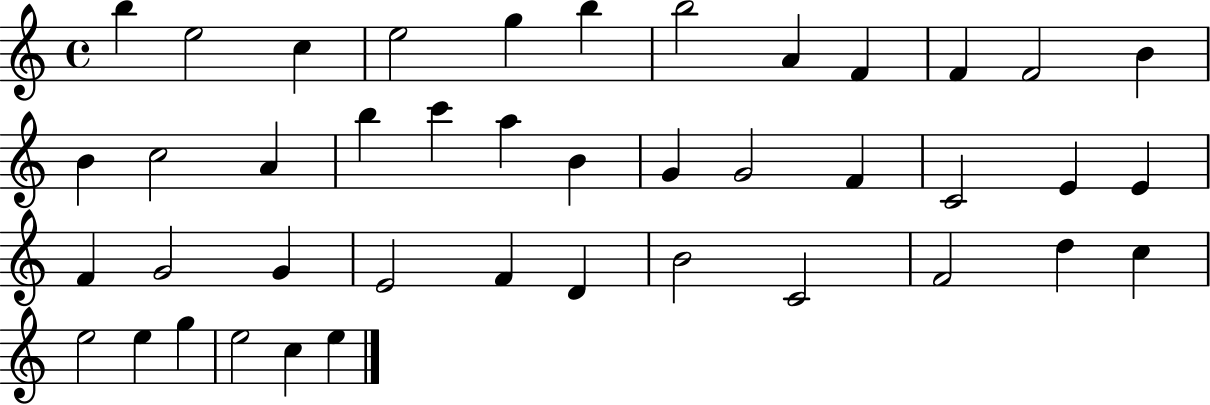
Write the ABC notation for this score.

X:1
T:
M:C
L:1/8
K:C
b2 e4 c2 | e4 g2 b2 | b4 A2 F2 | F2 F4 B2 |
B2 c4 A2 | b2 c'2 a2 B2 | G2 G4 F2 | C4 E2 E2 |
F2 G4 G2 | E4 F2 D2 | B4 C4 | F4 d2 c2 |
e4 e2 g2 | e4 c2 e2 |]